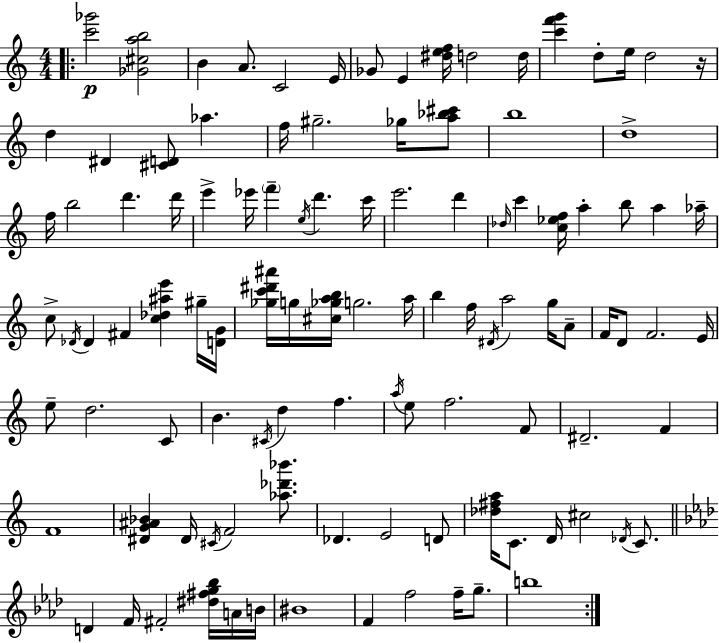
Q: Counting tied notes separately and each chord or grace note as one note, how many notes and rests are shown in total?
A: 107